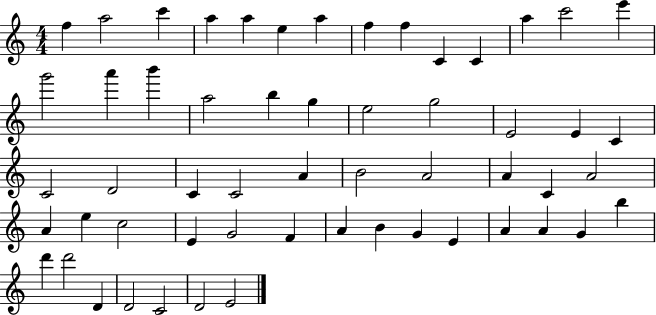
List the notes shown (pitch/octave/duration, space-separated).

F5/q A5/h C6/q A5/q A5/q E5/q A5/q F5/q F5/q C4/q C4/q A5/q C6/h E6/q G6/h A6/q B6/q A5/h B5/q G5/q E5/h G5/h E4/h E4/q C4/q C4/h D4/h C4/q C4/h A4/q B4/h A4/h A4/q C4/q A4/h A4/q E5/q C5/h E4/q G4/h F4/q A4/q B4/q G4/q E4/q A4/q A4/q G4/q B5/q D6/q D6/h D4/q D4/h C4/h D4/h E4/h